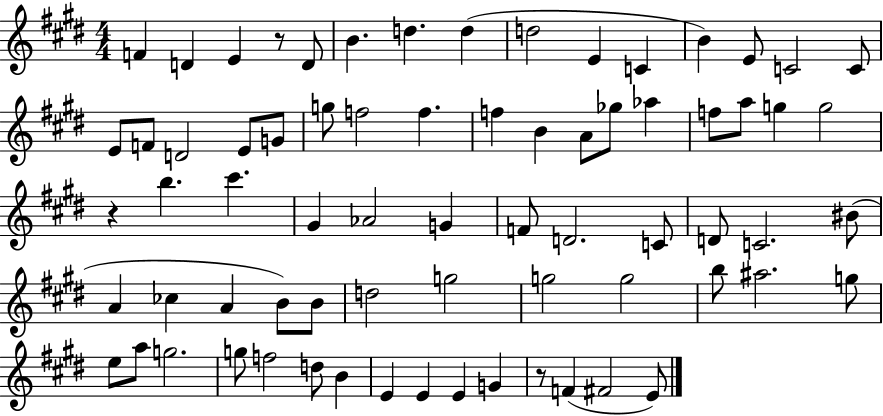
{
  \clef treble
  \numericTimeSignature
  \time 4/4
  \key e \major
  f'4 d'4 e'4 r8 d'8 | b'4. d''4. d''4( | d''2 e'4 c'4 | b'4) e'8 c'2 c'8 | \break e'8 f'8 d'2 e'8 g'8 | g''8 f''2 f''4. | f''4 b'4 a'8 ges''8 aes''4 | f''8 a''8 g''4 g''2 | \break r4 b''4. cis'''4. | gis'4 aes'2 g'4 | f'8 d'2. c'8 | d'8 c'2. bis'8( | \break a'4 ces''4 a'4 b'8) b'8 | d''2 g''2 | g''2 g''2 | b''8 ais''2. g''8 | \break e''8 a''8 g''2. | g''8 f''2 d''8 b'4 | e'4 e'4 e'4 g'4 | r8 f'4( fis'2 e'8) | \break \bar "|."
}